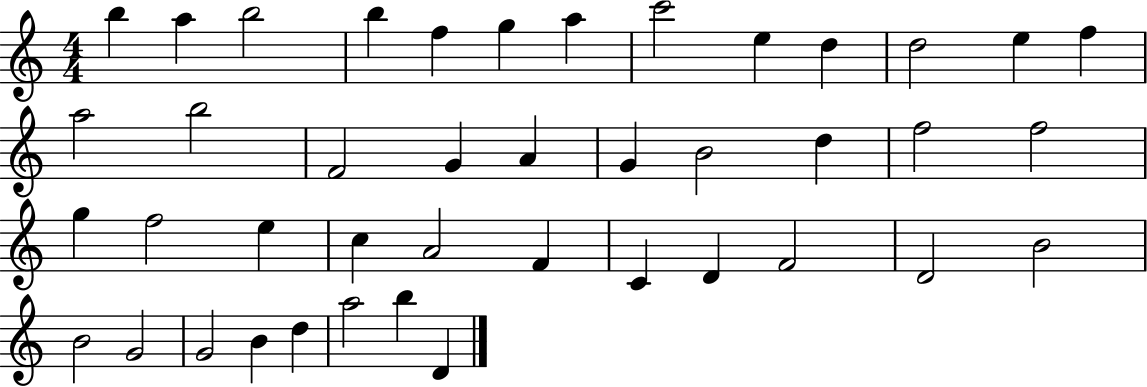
B5/q A5/q B5/h B5/q F5/q G5/q A5/q C6/h E5/q D5/q D5/h E5/q F5/q A5/h B5/h F4/h G4/q A4/q G4/q B4/h D5/q F5/h F5/h G5/q F5/h E5/q C5/q A4/h F4/q C4/q D4/q F4/h D4/h B4/h B4/h G4/h G4/h B4/q D5/q A5/h B5/q D4/q